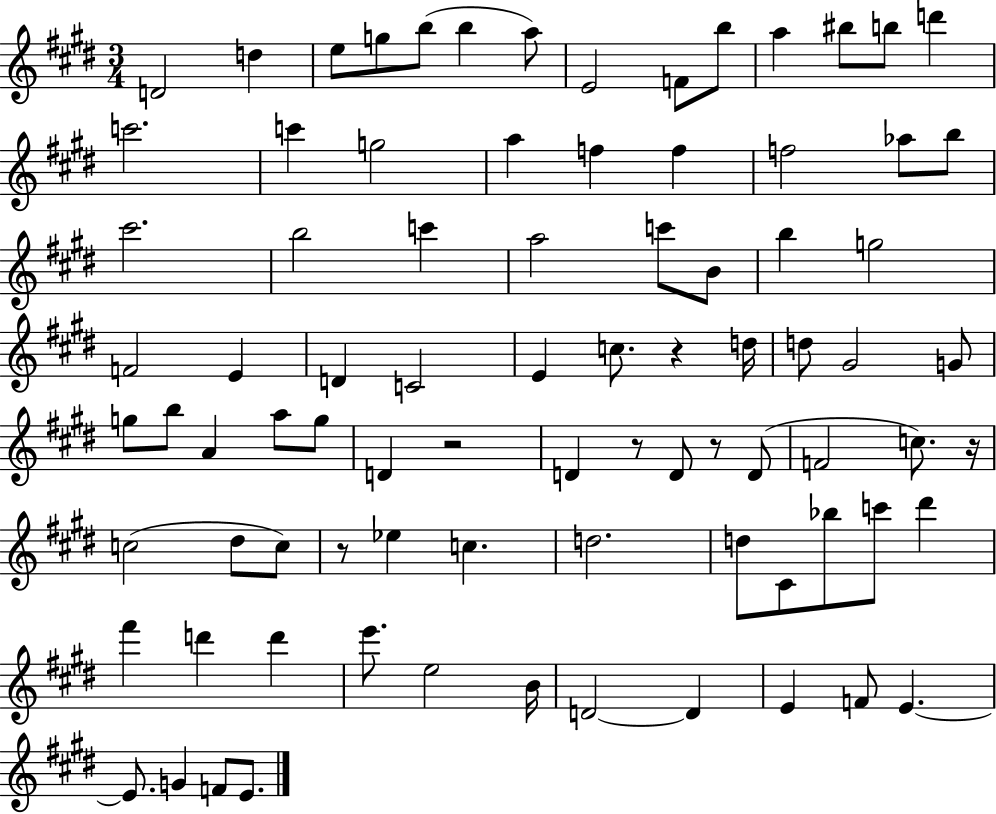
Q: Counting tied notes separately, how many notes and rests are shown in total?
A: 84